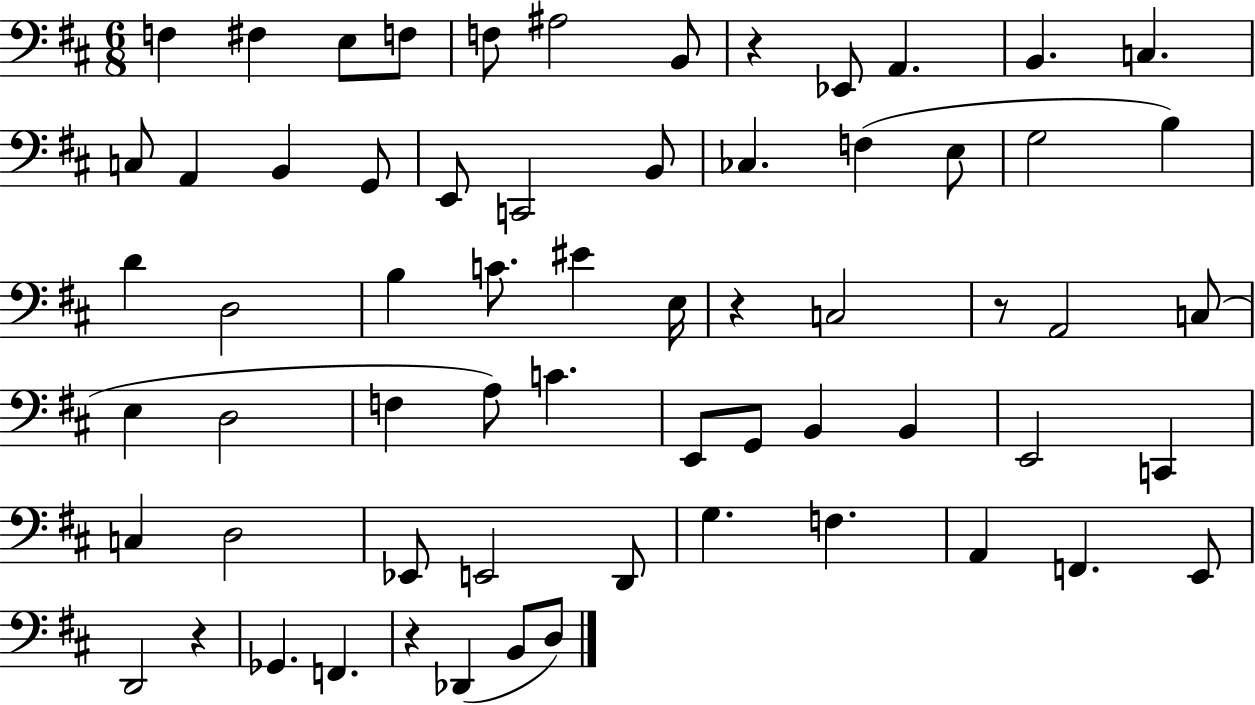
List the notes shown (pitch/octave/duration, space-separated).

F3/q F#3/q E3/e F3/e F3/e A#3/h B2/e R/q Eb2/e A2/q. B2/q. C3/q. C3/e A2/q B2/q G2/e E2/e C2/h B2/e Cb3/q. F3/q E3/e G3/h B3/q D4/q D3/h B3/q C4/e. E#4/q E3/s R/q C3/h R/e A2/h C3/e E3/q D3/h F3/q A3/e C4/q. E2/e G2/e B2/q B2/q E2/h C2/q C3/q D3/h Eb2/e E2/h D2/e G3/q. F3/q. A2/q F2/q. E2/e D2/h R/q Gb2/q. F2/q. R/q Db2/q B2/e D3/e